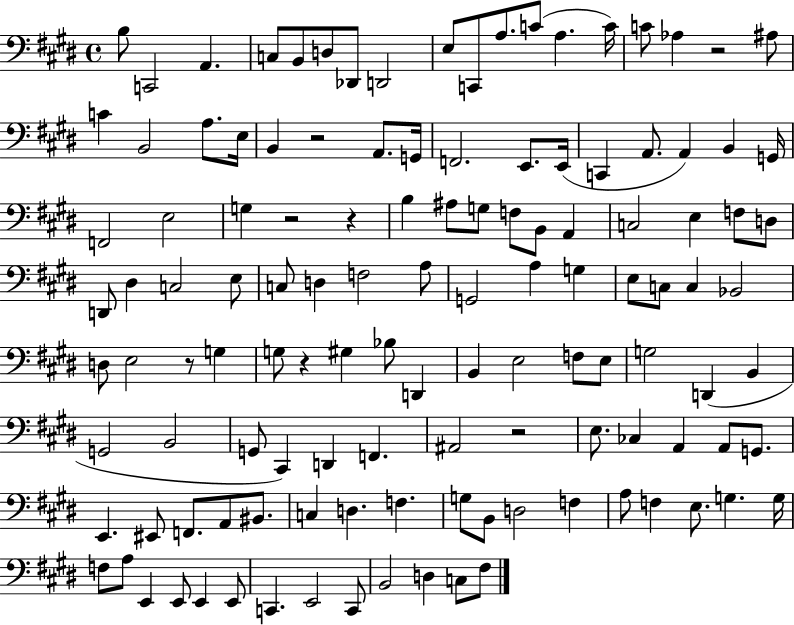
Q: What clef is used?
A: bass